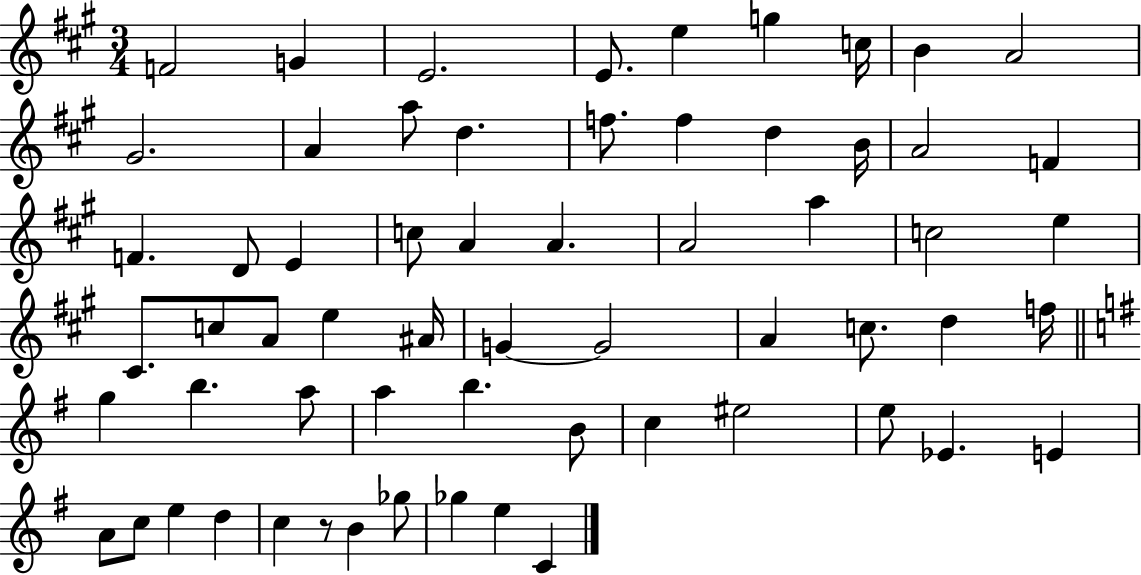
{
  \clef treble
  \numericTimeSignature
  \time 3/4
  \key a \major
  f'2 g'4 | e'2. | e'8. e''4 g''4 c''16 | b'4 a'2 | \break gis'2. | a'4 a''8 d''4. | f''8. f''4 d''4 b'16 | a'2 f'4 | \break f'4. d'8 e'4 | c''8 a'4 a'4. | a'2 a''4 | c''2 e''4 | \break cis'8. c''8 a'8 e''4 ais'16 | g'4~ g'2 | a'4 c''8. d''4 f''16 | \bar "||" \break \key g \major g''4 b''4. a''8 | a''4 b''4. b'8 | c''4 eis''2 | e''8 ees'4. e'4 | \break a'8 c''8 e''4 d''4 | c''4 r8 b'4 ges''8 | ges''4 e''4 c'4 | \bar "|."
}